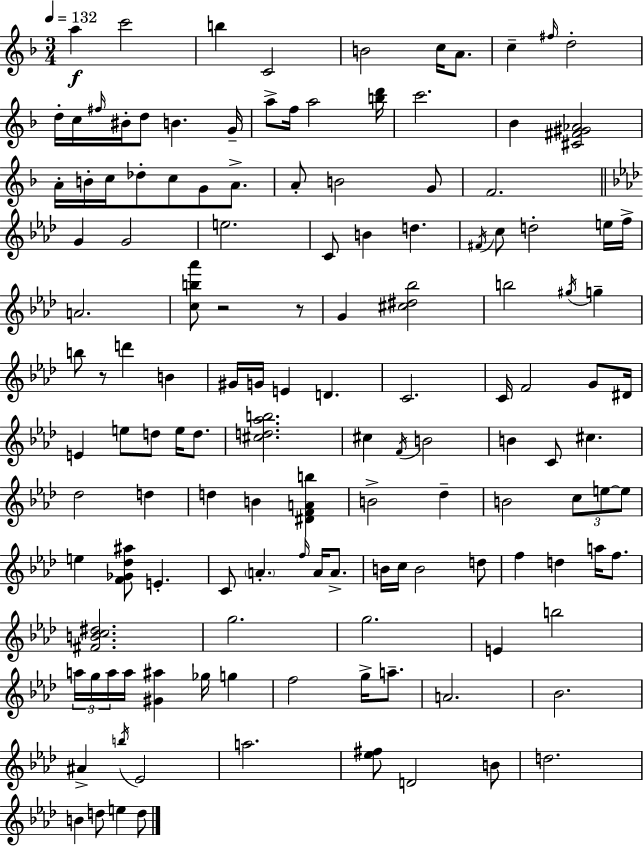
{
  \clef treble
  \numericTimeSignature
  \time 3/4
  \key f \major
  \tempo 4 = 132
  a''4\f c'''2 | b''4 c'2 | b'2 c''16 a'8. | c''4-- \grace { fis''16 } d''2-. | \break d''16-. c''16 \grace { fis''16 } bis'16-. d''8 b'4. g'16-- | a''8-> f''16 a''2 <b'' d'''>16 | c'''2. | bes'4 <cis' fis' gis' aes'>2 | \break a'16-. b'16-. c''16 des''8-. c''8 g'8 a'8.-> | a'8-. b'2 g'8 | f'2. | \bar "||" \break \key aes \major g'4 g'2 | e''2. | c'8 b'4 d''4. | \acciaccatura { fis'16 } c''8 d''2-. e''16 f''16-> | \break a'2. | <c'' b'' aes'''>8 r2 r8 | g'4 <cis'' dis'' bes''>2 | b''2 \acciaccatura { gis''16 } g''4-- | \break b''8 r8 d'''4 b'4 | gis'16 g'16 e'4 d'4. | c'2. | c'16 f'2 g'8 dis'16 | \break e'4 e''8 d''8 e''16 d''8. | <cis'' d'' aes'' b''>2. | cis''4 \acciaccatura { f'16 } b'2 | b'4 c'8 cis''4. | \break des''2 d''4 | d''4 b'4 <dis' f' a' b''>4 | b'2-> des''4-- | b'2 \tuplet 3/2 { c''8 e''8~ e''8 } | \break e''4 <f' ges' des'' ais''>8 e'4.-. | c'8 \parenthesize a'4.-. \grace { f''16 } a'16 a'8.-> | b'16 c''16 b'2 d''8 | f''4 d''4 a''16 f''8. | \break <fis' b' c'' dis''>2. | g''2. | g''2. | e'4 b''2 | \break \tuplet 3/2 { a''16 g''16 a''16 } a''16 <gis' ais''>4 ges''16 g''4 | f''2 g''16-> a''8.-- | a'2. | bes'2. | \break ais'4-> \acciaccatura { b''16 } ees'2 | a''2. | <ees'' fis''>8 d'2 b'8 | d''2. | \break b'4 d''8 e''4 d''8 | \bar "|."
}